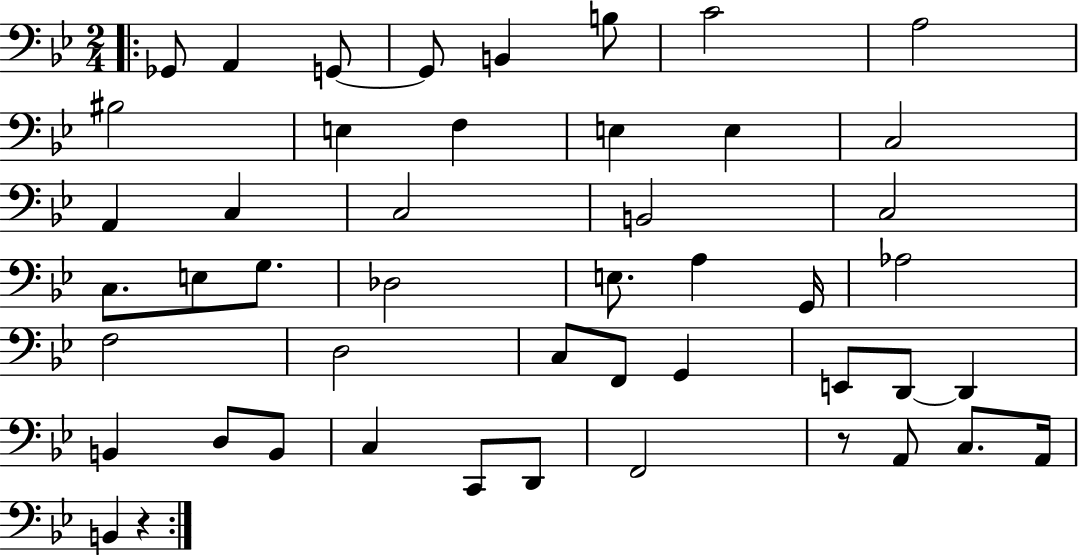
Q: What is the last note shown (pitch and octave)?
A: B2